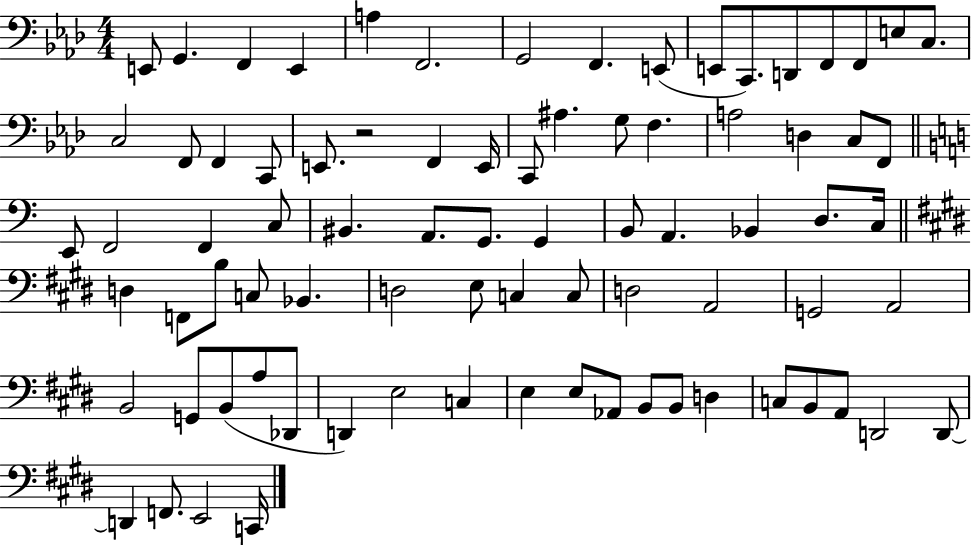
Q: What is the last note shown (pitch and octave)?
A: C2